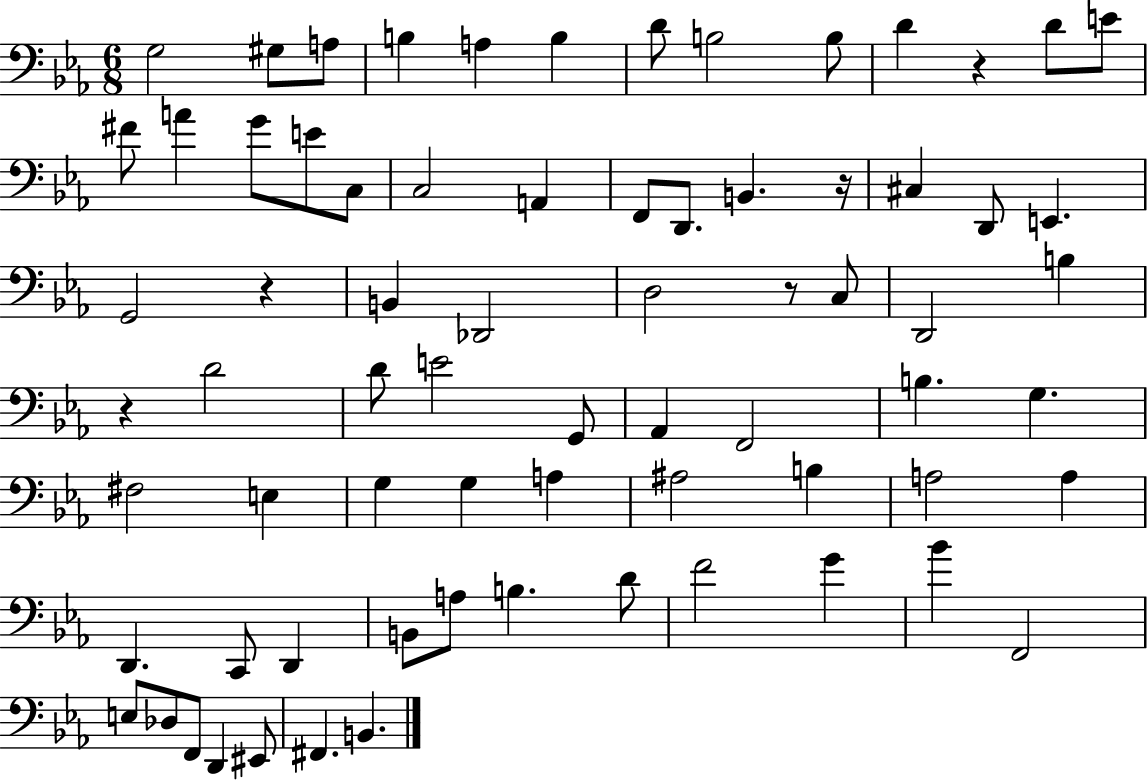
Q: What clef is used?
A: bass